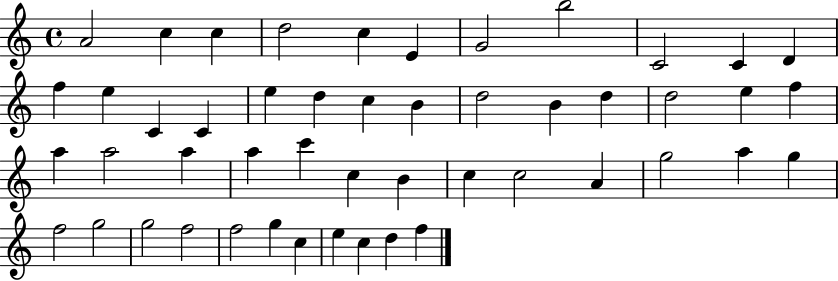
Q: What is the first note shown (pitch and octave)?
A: A4